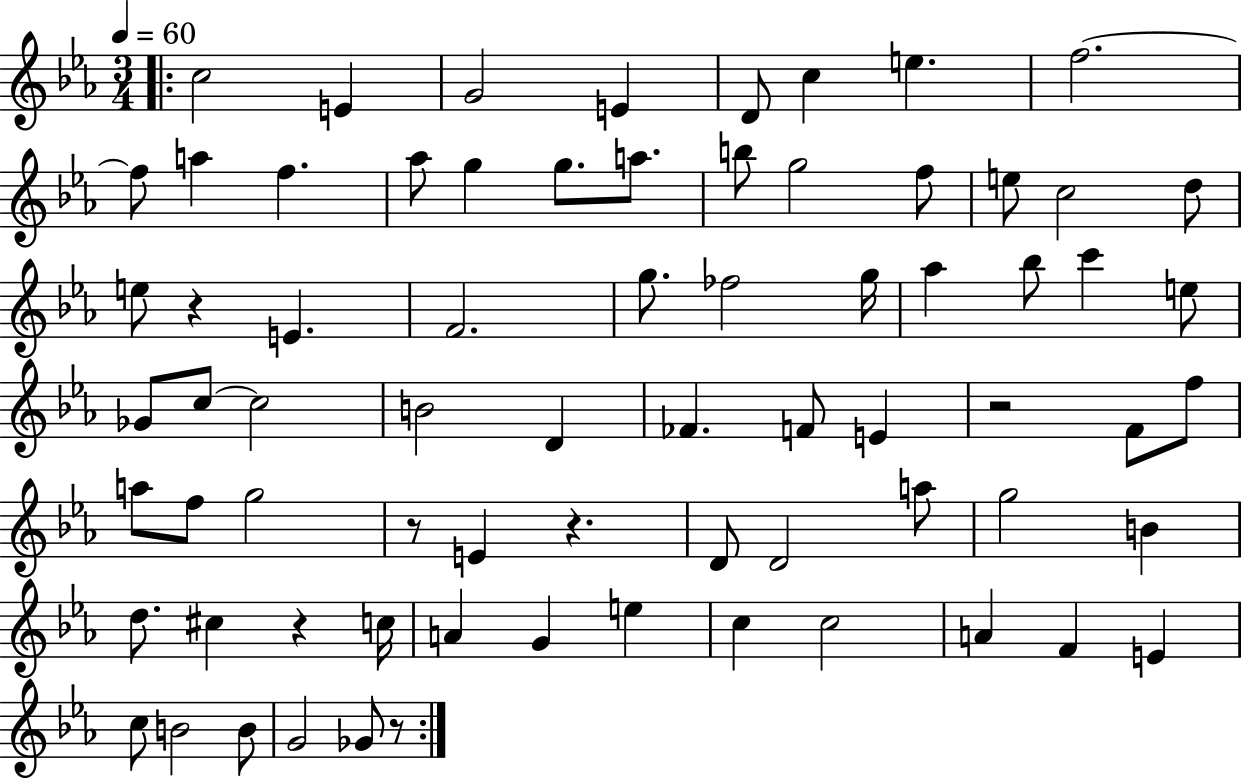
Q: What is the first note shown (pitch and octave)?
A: C5